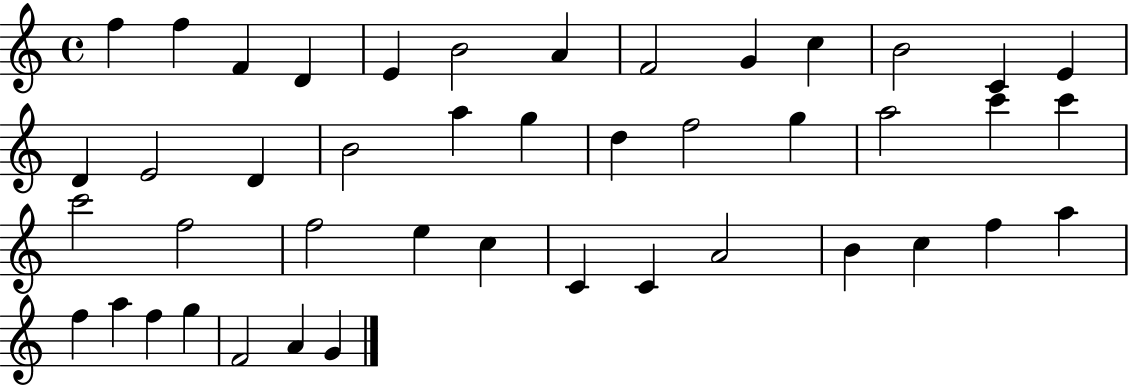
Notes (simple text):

F5/q F5/q F4/q D4/q E4/q B4/h A4/q F4/h G4/q C5/q B4/h C4/q E4/q D4/q E4/h D4/q B4/h A5/q G5/q D5/q F5/h G5/q A5/h C6/q C6/q C6/h F5/h F5/h E5/q C5/q C4/q C4/q A4/h B4/q C5/q F5/q A5/q F5/q A5/q F5/q G5/q F4/h A4/q G4/q